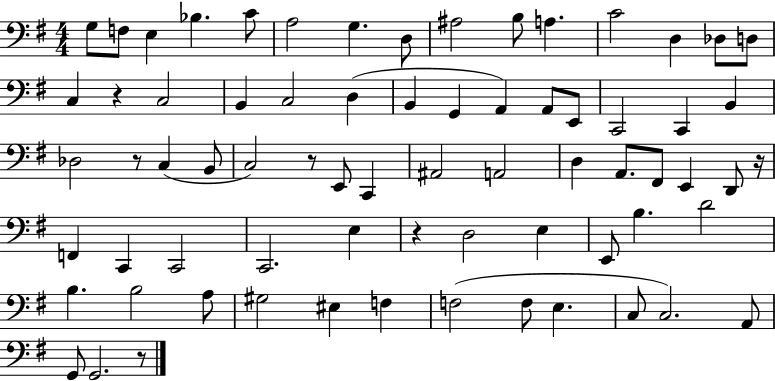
G3/e F3/e E3/q Bb3/q. C4/e A3/h G3/q. D3/e A#3/h B3/e A3/q. C4/h D3/q Db3/e D3/e C3/q R/q C3/h B2/q C3/h D3/q B2/q G2/q A2/q A2/e E2/e C2/h C2/q B2/q Db3/h R/e C3/q B2/e C3/h R/e E2/e C2/q A#2/h A2/h D3/q A2/e. F#2/e E2/q D2/e R/s F2/q C2/q C2/h C2/h. E3/q R/q D3/h E3/q E2/e B3/q. D4/h B3/q. B3/h A3/e G#3/h E#3/q F3/q F3/h F3/e E3/q. C3/e C3/h. A2/e G2/e G2/h. R/e